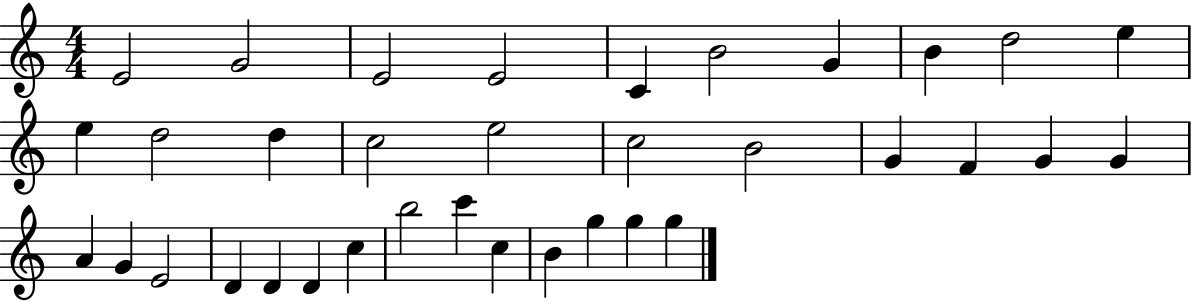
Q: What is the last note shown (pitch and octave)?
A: G5